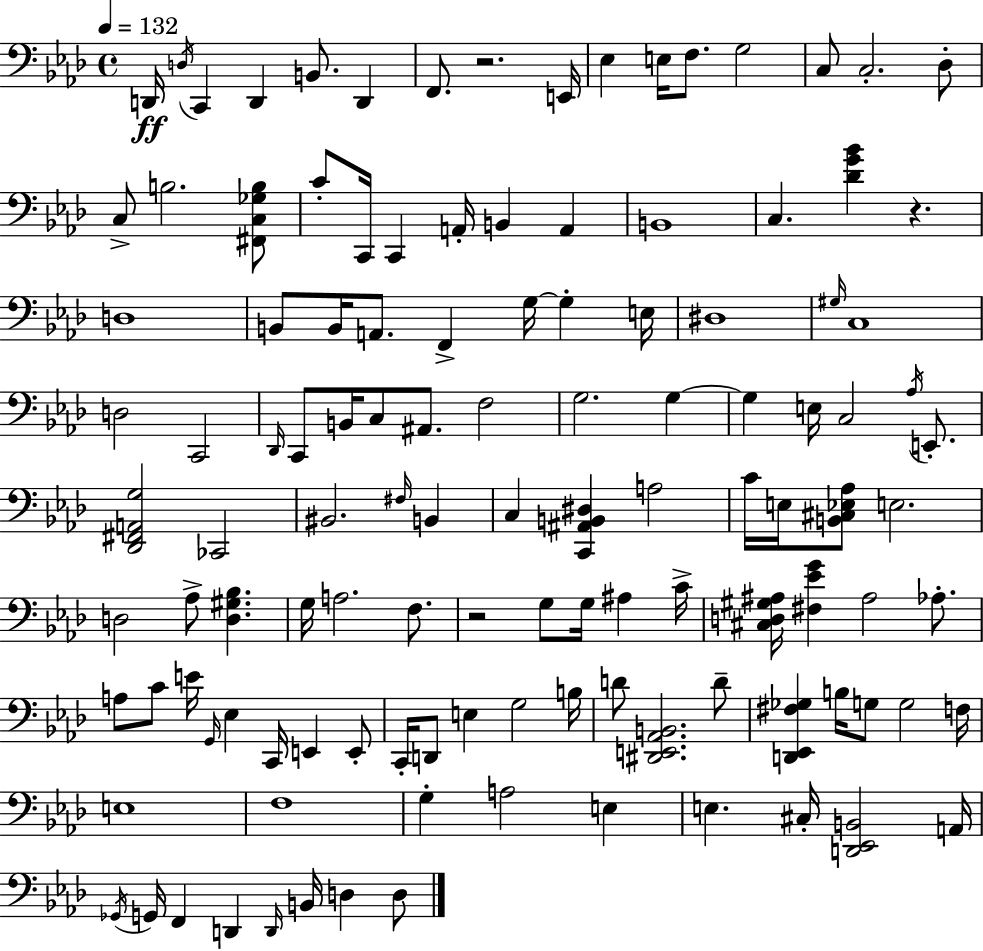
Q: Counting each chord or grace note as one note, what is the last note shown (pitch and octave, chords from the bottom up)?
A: D3